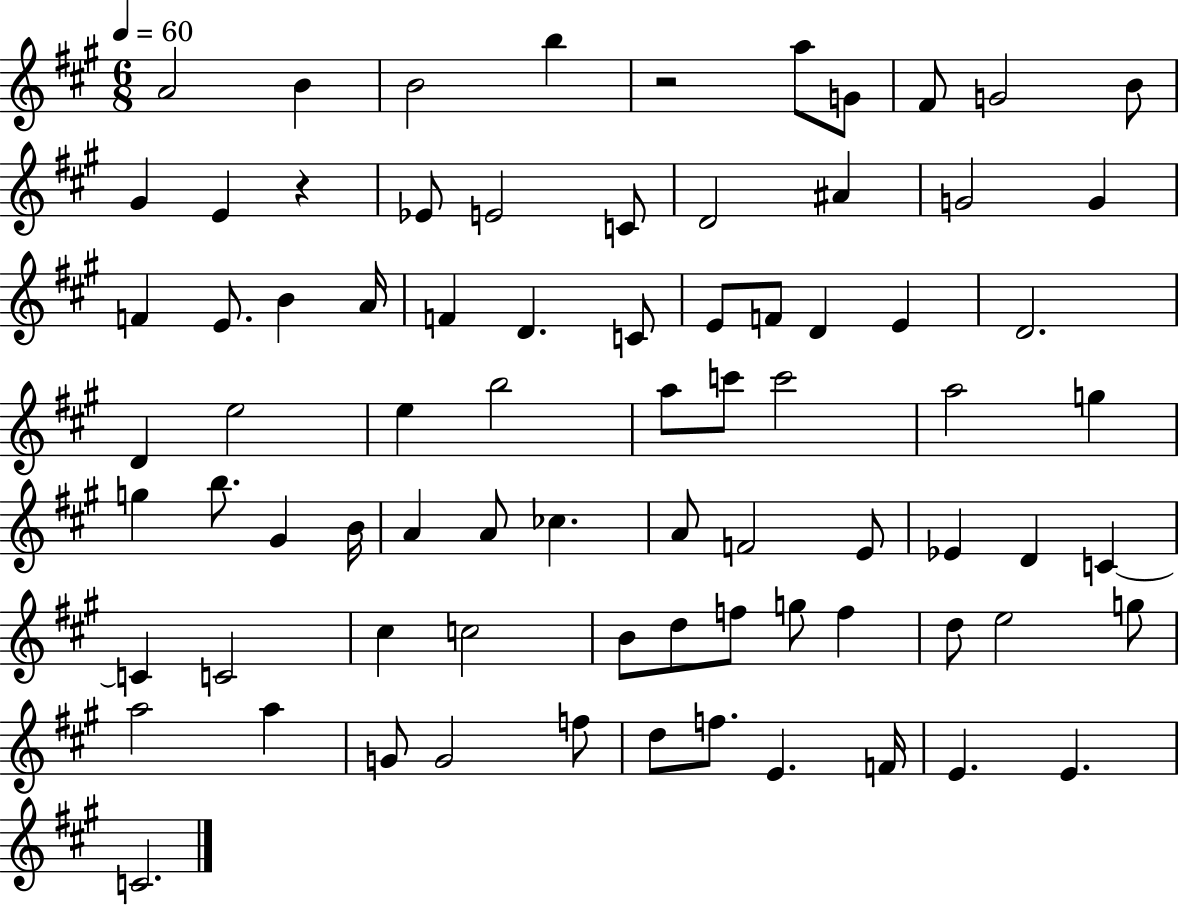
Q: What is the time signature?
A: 6/8